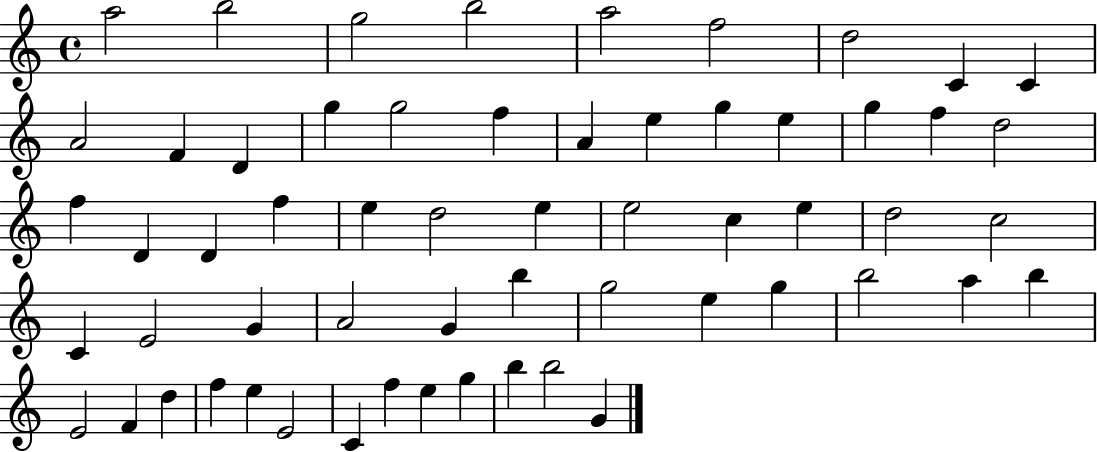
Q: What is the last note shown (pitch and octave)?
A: G4